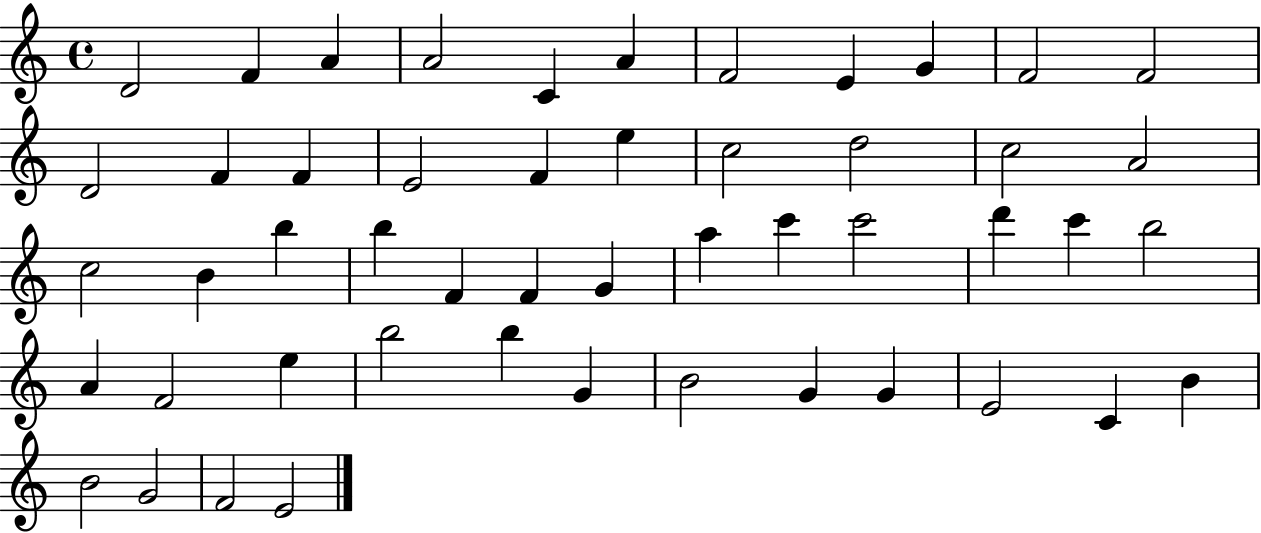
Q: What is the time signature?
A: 4/4